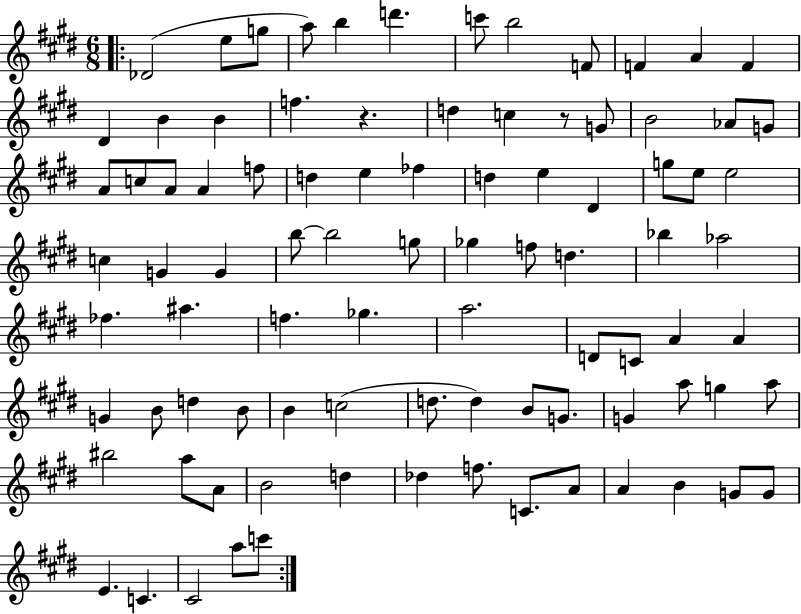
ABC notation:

X:1
T:
M:6/8
L:1/8
K:E
|: (_D4 e =g | a) b2 =d'3 | =c' b4 =F | =F2 A2 =F2 |
D2 B2 B2 | =f3 z3 | =d2 =c2 z =G | B4 _A =G |
A =c A A2 =f | =d2 e2 _f2 | =d2 e2 ^D2 | =g e e4 |
=c2 =G2 =G2 | b- b4 =g | _g2 =f =d3 | _b2 _a4 |
_f3 ^a3 | =f3 _g3 | a6 | =D =C A2 A2 |
=G2 B =d2 B | B2 (=c4 | =d3/2 =d2) B =G3/2 | =G2 a =g2 a |
^b4 a A | B4 =d2 | _d2 =f3/2 =C3/2 A | A2 B2 =G =G |
E3 =C3 | C4 a =c' :|